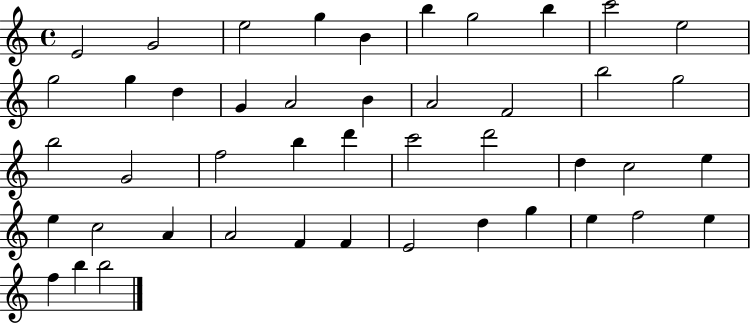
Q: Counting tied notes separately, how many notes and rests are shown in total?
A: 45